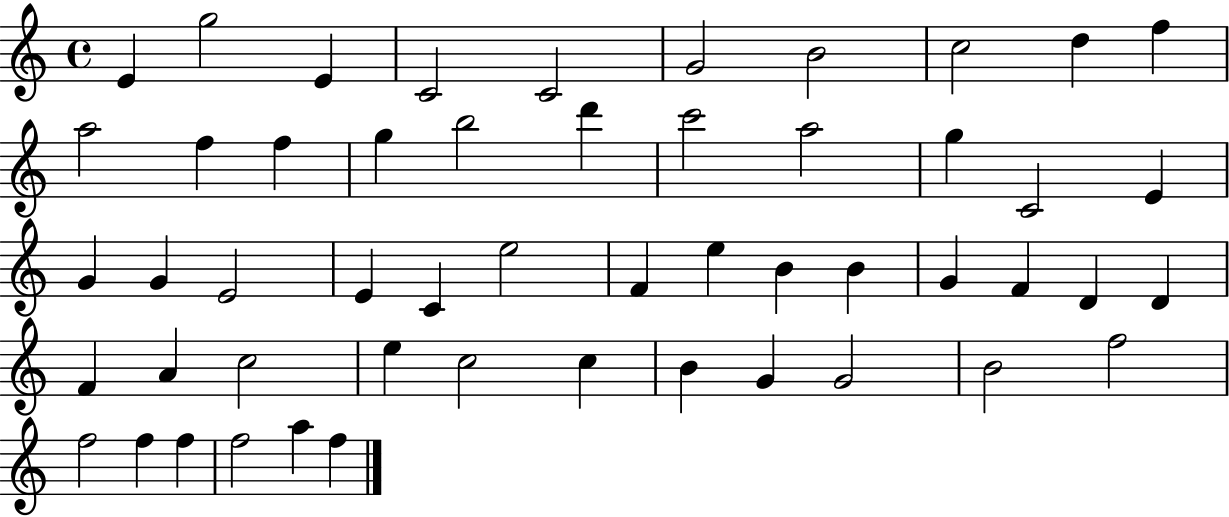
E4/q G5/h E4/q C4/h C4/h G4/h B4/h C5/h D5/q F5/q A5/h F5/q F5/q G5/q B5/h D6/q C6/h A5/h G5/q C4/h E4/q G4/q G4/q E4/h E4/q C4/q E5/h F4/q E5/q B4/q B4/q G4/q F4/q D4/q D4/q F4/q A4/q C5/h E5/q C5/h C5/q B4/q G4/q G4/h B4/h F5/h F5/h F5/q F5/q F5/h A5/q F5/q